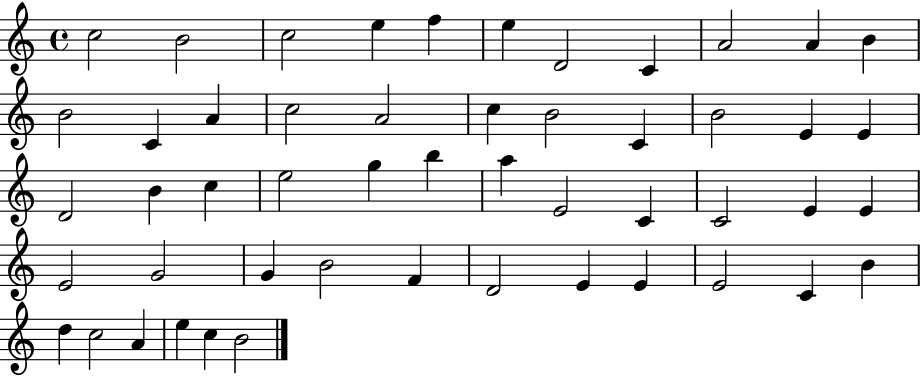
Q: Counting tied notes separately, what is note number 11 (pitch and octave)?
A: B4